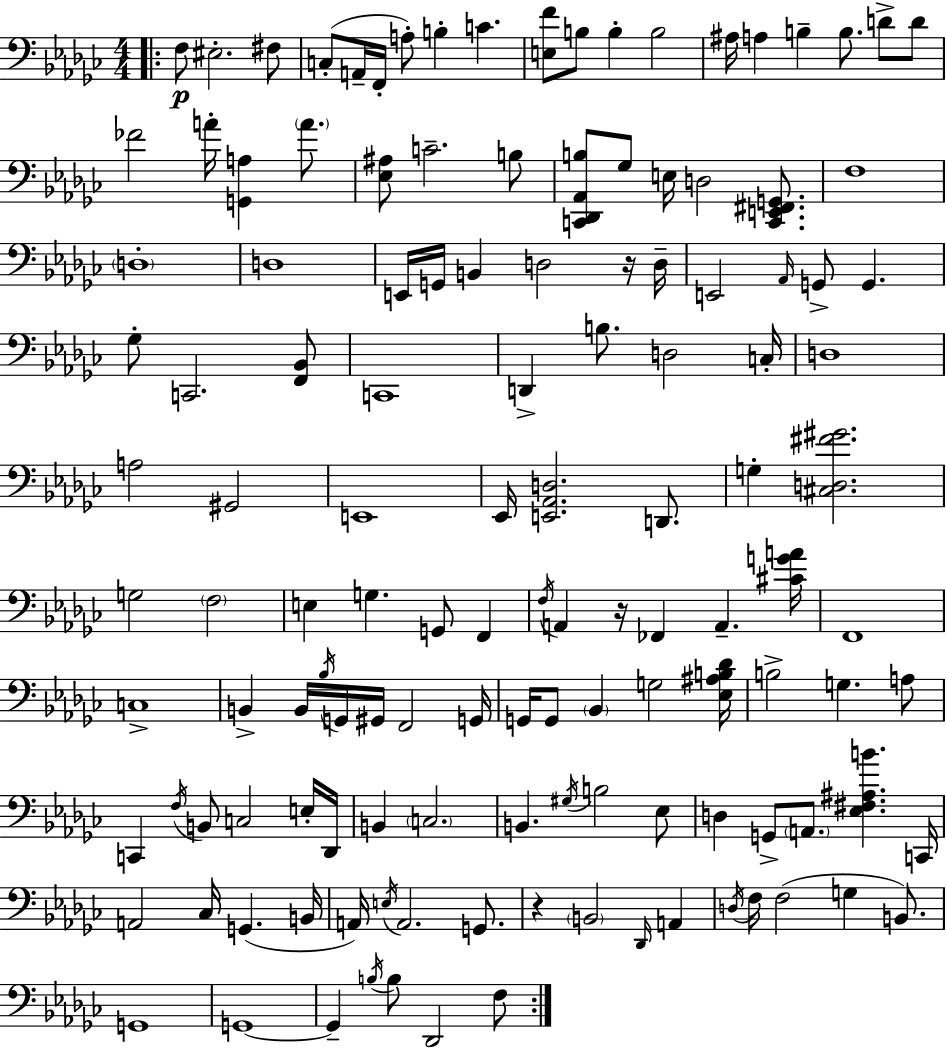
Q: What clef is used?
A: bass